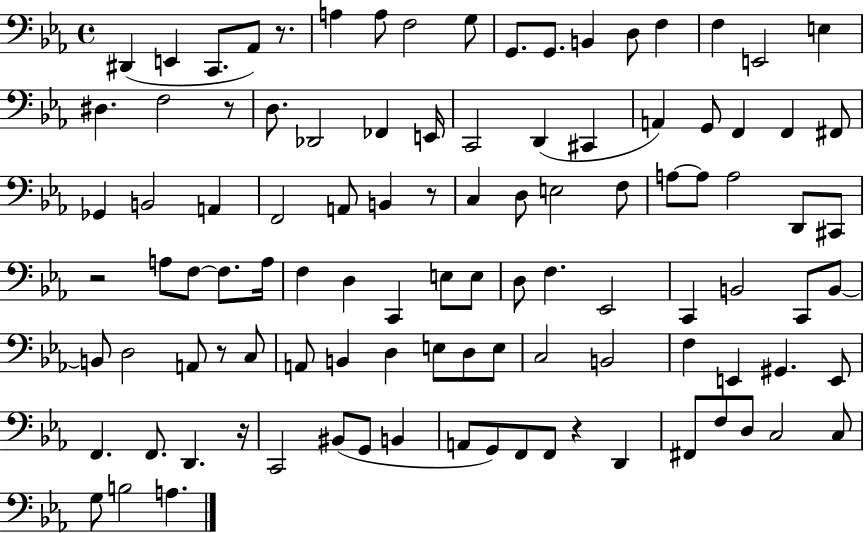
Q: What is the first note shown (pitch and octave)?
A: D#2